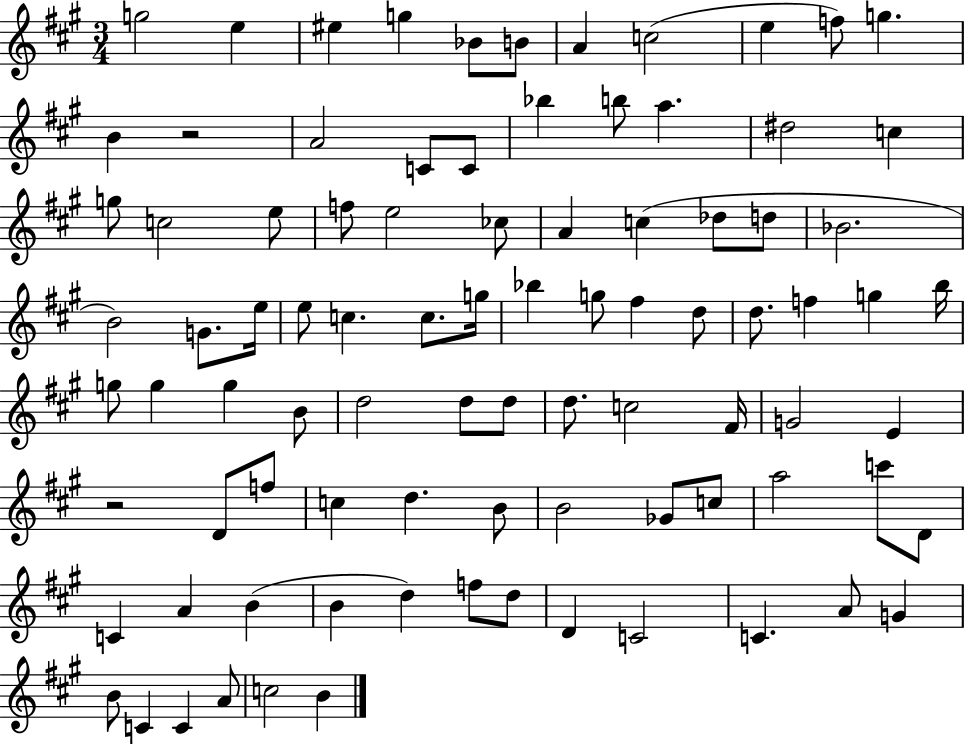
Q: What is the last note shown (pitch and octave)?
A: B4